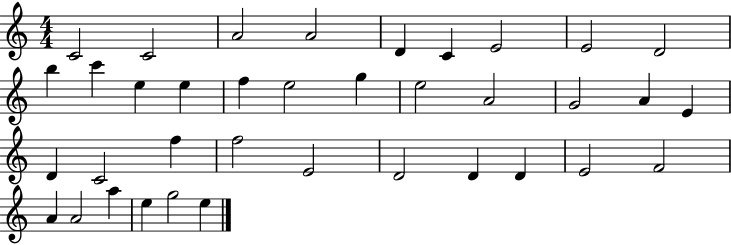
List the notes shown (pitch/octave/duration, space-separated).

C4/h C4/h A4/h A4/h D4/q C4/q E4/h E4/h D4/h B5/q C6/q E5/q E5/q F5/q E5/h G5/q E5/h A4/h G4/h A4/q E4/q D4/q C4/h F5/q F5/h E4/h D4/h D4/q D4/q E4/h F4/h A4/q A4/h A5/q E5/q G5/h E5/q